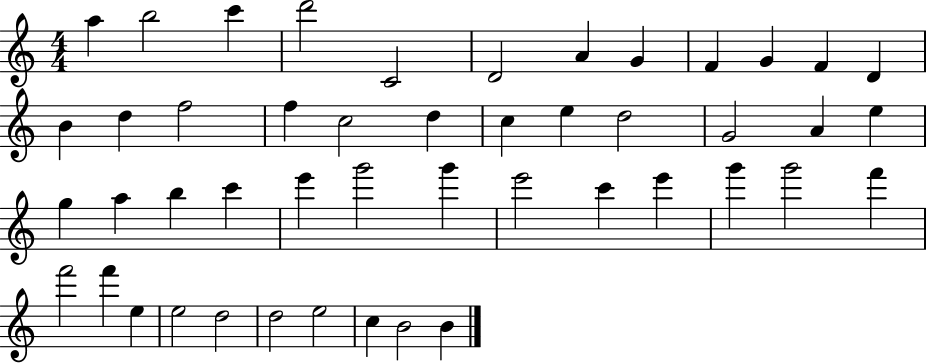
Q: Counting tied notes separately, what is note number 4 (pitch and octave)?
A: D6